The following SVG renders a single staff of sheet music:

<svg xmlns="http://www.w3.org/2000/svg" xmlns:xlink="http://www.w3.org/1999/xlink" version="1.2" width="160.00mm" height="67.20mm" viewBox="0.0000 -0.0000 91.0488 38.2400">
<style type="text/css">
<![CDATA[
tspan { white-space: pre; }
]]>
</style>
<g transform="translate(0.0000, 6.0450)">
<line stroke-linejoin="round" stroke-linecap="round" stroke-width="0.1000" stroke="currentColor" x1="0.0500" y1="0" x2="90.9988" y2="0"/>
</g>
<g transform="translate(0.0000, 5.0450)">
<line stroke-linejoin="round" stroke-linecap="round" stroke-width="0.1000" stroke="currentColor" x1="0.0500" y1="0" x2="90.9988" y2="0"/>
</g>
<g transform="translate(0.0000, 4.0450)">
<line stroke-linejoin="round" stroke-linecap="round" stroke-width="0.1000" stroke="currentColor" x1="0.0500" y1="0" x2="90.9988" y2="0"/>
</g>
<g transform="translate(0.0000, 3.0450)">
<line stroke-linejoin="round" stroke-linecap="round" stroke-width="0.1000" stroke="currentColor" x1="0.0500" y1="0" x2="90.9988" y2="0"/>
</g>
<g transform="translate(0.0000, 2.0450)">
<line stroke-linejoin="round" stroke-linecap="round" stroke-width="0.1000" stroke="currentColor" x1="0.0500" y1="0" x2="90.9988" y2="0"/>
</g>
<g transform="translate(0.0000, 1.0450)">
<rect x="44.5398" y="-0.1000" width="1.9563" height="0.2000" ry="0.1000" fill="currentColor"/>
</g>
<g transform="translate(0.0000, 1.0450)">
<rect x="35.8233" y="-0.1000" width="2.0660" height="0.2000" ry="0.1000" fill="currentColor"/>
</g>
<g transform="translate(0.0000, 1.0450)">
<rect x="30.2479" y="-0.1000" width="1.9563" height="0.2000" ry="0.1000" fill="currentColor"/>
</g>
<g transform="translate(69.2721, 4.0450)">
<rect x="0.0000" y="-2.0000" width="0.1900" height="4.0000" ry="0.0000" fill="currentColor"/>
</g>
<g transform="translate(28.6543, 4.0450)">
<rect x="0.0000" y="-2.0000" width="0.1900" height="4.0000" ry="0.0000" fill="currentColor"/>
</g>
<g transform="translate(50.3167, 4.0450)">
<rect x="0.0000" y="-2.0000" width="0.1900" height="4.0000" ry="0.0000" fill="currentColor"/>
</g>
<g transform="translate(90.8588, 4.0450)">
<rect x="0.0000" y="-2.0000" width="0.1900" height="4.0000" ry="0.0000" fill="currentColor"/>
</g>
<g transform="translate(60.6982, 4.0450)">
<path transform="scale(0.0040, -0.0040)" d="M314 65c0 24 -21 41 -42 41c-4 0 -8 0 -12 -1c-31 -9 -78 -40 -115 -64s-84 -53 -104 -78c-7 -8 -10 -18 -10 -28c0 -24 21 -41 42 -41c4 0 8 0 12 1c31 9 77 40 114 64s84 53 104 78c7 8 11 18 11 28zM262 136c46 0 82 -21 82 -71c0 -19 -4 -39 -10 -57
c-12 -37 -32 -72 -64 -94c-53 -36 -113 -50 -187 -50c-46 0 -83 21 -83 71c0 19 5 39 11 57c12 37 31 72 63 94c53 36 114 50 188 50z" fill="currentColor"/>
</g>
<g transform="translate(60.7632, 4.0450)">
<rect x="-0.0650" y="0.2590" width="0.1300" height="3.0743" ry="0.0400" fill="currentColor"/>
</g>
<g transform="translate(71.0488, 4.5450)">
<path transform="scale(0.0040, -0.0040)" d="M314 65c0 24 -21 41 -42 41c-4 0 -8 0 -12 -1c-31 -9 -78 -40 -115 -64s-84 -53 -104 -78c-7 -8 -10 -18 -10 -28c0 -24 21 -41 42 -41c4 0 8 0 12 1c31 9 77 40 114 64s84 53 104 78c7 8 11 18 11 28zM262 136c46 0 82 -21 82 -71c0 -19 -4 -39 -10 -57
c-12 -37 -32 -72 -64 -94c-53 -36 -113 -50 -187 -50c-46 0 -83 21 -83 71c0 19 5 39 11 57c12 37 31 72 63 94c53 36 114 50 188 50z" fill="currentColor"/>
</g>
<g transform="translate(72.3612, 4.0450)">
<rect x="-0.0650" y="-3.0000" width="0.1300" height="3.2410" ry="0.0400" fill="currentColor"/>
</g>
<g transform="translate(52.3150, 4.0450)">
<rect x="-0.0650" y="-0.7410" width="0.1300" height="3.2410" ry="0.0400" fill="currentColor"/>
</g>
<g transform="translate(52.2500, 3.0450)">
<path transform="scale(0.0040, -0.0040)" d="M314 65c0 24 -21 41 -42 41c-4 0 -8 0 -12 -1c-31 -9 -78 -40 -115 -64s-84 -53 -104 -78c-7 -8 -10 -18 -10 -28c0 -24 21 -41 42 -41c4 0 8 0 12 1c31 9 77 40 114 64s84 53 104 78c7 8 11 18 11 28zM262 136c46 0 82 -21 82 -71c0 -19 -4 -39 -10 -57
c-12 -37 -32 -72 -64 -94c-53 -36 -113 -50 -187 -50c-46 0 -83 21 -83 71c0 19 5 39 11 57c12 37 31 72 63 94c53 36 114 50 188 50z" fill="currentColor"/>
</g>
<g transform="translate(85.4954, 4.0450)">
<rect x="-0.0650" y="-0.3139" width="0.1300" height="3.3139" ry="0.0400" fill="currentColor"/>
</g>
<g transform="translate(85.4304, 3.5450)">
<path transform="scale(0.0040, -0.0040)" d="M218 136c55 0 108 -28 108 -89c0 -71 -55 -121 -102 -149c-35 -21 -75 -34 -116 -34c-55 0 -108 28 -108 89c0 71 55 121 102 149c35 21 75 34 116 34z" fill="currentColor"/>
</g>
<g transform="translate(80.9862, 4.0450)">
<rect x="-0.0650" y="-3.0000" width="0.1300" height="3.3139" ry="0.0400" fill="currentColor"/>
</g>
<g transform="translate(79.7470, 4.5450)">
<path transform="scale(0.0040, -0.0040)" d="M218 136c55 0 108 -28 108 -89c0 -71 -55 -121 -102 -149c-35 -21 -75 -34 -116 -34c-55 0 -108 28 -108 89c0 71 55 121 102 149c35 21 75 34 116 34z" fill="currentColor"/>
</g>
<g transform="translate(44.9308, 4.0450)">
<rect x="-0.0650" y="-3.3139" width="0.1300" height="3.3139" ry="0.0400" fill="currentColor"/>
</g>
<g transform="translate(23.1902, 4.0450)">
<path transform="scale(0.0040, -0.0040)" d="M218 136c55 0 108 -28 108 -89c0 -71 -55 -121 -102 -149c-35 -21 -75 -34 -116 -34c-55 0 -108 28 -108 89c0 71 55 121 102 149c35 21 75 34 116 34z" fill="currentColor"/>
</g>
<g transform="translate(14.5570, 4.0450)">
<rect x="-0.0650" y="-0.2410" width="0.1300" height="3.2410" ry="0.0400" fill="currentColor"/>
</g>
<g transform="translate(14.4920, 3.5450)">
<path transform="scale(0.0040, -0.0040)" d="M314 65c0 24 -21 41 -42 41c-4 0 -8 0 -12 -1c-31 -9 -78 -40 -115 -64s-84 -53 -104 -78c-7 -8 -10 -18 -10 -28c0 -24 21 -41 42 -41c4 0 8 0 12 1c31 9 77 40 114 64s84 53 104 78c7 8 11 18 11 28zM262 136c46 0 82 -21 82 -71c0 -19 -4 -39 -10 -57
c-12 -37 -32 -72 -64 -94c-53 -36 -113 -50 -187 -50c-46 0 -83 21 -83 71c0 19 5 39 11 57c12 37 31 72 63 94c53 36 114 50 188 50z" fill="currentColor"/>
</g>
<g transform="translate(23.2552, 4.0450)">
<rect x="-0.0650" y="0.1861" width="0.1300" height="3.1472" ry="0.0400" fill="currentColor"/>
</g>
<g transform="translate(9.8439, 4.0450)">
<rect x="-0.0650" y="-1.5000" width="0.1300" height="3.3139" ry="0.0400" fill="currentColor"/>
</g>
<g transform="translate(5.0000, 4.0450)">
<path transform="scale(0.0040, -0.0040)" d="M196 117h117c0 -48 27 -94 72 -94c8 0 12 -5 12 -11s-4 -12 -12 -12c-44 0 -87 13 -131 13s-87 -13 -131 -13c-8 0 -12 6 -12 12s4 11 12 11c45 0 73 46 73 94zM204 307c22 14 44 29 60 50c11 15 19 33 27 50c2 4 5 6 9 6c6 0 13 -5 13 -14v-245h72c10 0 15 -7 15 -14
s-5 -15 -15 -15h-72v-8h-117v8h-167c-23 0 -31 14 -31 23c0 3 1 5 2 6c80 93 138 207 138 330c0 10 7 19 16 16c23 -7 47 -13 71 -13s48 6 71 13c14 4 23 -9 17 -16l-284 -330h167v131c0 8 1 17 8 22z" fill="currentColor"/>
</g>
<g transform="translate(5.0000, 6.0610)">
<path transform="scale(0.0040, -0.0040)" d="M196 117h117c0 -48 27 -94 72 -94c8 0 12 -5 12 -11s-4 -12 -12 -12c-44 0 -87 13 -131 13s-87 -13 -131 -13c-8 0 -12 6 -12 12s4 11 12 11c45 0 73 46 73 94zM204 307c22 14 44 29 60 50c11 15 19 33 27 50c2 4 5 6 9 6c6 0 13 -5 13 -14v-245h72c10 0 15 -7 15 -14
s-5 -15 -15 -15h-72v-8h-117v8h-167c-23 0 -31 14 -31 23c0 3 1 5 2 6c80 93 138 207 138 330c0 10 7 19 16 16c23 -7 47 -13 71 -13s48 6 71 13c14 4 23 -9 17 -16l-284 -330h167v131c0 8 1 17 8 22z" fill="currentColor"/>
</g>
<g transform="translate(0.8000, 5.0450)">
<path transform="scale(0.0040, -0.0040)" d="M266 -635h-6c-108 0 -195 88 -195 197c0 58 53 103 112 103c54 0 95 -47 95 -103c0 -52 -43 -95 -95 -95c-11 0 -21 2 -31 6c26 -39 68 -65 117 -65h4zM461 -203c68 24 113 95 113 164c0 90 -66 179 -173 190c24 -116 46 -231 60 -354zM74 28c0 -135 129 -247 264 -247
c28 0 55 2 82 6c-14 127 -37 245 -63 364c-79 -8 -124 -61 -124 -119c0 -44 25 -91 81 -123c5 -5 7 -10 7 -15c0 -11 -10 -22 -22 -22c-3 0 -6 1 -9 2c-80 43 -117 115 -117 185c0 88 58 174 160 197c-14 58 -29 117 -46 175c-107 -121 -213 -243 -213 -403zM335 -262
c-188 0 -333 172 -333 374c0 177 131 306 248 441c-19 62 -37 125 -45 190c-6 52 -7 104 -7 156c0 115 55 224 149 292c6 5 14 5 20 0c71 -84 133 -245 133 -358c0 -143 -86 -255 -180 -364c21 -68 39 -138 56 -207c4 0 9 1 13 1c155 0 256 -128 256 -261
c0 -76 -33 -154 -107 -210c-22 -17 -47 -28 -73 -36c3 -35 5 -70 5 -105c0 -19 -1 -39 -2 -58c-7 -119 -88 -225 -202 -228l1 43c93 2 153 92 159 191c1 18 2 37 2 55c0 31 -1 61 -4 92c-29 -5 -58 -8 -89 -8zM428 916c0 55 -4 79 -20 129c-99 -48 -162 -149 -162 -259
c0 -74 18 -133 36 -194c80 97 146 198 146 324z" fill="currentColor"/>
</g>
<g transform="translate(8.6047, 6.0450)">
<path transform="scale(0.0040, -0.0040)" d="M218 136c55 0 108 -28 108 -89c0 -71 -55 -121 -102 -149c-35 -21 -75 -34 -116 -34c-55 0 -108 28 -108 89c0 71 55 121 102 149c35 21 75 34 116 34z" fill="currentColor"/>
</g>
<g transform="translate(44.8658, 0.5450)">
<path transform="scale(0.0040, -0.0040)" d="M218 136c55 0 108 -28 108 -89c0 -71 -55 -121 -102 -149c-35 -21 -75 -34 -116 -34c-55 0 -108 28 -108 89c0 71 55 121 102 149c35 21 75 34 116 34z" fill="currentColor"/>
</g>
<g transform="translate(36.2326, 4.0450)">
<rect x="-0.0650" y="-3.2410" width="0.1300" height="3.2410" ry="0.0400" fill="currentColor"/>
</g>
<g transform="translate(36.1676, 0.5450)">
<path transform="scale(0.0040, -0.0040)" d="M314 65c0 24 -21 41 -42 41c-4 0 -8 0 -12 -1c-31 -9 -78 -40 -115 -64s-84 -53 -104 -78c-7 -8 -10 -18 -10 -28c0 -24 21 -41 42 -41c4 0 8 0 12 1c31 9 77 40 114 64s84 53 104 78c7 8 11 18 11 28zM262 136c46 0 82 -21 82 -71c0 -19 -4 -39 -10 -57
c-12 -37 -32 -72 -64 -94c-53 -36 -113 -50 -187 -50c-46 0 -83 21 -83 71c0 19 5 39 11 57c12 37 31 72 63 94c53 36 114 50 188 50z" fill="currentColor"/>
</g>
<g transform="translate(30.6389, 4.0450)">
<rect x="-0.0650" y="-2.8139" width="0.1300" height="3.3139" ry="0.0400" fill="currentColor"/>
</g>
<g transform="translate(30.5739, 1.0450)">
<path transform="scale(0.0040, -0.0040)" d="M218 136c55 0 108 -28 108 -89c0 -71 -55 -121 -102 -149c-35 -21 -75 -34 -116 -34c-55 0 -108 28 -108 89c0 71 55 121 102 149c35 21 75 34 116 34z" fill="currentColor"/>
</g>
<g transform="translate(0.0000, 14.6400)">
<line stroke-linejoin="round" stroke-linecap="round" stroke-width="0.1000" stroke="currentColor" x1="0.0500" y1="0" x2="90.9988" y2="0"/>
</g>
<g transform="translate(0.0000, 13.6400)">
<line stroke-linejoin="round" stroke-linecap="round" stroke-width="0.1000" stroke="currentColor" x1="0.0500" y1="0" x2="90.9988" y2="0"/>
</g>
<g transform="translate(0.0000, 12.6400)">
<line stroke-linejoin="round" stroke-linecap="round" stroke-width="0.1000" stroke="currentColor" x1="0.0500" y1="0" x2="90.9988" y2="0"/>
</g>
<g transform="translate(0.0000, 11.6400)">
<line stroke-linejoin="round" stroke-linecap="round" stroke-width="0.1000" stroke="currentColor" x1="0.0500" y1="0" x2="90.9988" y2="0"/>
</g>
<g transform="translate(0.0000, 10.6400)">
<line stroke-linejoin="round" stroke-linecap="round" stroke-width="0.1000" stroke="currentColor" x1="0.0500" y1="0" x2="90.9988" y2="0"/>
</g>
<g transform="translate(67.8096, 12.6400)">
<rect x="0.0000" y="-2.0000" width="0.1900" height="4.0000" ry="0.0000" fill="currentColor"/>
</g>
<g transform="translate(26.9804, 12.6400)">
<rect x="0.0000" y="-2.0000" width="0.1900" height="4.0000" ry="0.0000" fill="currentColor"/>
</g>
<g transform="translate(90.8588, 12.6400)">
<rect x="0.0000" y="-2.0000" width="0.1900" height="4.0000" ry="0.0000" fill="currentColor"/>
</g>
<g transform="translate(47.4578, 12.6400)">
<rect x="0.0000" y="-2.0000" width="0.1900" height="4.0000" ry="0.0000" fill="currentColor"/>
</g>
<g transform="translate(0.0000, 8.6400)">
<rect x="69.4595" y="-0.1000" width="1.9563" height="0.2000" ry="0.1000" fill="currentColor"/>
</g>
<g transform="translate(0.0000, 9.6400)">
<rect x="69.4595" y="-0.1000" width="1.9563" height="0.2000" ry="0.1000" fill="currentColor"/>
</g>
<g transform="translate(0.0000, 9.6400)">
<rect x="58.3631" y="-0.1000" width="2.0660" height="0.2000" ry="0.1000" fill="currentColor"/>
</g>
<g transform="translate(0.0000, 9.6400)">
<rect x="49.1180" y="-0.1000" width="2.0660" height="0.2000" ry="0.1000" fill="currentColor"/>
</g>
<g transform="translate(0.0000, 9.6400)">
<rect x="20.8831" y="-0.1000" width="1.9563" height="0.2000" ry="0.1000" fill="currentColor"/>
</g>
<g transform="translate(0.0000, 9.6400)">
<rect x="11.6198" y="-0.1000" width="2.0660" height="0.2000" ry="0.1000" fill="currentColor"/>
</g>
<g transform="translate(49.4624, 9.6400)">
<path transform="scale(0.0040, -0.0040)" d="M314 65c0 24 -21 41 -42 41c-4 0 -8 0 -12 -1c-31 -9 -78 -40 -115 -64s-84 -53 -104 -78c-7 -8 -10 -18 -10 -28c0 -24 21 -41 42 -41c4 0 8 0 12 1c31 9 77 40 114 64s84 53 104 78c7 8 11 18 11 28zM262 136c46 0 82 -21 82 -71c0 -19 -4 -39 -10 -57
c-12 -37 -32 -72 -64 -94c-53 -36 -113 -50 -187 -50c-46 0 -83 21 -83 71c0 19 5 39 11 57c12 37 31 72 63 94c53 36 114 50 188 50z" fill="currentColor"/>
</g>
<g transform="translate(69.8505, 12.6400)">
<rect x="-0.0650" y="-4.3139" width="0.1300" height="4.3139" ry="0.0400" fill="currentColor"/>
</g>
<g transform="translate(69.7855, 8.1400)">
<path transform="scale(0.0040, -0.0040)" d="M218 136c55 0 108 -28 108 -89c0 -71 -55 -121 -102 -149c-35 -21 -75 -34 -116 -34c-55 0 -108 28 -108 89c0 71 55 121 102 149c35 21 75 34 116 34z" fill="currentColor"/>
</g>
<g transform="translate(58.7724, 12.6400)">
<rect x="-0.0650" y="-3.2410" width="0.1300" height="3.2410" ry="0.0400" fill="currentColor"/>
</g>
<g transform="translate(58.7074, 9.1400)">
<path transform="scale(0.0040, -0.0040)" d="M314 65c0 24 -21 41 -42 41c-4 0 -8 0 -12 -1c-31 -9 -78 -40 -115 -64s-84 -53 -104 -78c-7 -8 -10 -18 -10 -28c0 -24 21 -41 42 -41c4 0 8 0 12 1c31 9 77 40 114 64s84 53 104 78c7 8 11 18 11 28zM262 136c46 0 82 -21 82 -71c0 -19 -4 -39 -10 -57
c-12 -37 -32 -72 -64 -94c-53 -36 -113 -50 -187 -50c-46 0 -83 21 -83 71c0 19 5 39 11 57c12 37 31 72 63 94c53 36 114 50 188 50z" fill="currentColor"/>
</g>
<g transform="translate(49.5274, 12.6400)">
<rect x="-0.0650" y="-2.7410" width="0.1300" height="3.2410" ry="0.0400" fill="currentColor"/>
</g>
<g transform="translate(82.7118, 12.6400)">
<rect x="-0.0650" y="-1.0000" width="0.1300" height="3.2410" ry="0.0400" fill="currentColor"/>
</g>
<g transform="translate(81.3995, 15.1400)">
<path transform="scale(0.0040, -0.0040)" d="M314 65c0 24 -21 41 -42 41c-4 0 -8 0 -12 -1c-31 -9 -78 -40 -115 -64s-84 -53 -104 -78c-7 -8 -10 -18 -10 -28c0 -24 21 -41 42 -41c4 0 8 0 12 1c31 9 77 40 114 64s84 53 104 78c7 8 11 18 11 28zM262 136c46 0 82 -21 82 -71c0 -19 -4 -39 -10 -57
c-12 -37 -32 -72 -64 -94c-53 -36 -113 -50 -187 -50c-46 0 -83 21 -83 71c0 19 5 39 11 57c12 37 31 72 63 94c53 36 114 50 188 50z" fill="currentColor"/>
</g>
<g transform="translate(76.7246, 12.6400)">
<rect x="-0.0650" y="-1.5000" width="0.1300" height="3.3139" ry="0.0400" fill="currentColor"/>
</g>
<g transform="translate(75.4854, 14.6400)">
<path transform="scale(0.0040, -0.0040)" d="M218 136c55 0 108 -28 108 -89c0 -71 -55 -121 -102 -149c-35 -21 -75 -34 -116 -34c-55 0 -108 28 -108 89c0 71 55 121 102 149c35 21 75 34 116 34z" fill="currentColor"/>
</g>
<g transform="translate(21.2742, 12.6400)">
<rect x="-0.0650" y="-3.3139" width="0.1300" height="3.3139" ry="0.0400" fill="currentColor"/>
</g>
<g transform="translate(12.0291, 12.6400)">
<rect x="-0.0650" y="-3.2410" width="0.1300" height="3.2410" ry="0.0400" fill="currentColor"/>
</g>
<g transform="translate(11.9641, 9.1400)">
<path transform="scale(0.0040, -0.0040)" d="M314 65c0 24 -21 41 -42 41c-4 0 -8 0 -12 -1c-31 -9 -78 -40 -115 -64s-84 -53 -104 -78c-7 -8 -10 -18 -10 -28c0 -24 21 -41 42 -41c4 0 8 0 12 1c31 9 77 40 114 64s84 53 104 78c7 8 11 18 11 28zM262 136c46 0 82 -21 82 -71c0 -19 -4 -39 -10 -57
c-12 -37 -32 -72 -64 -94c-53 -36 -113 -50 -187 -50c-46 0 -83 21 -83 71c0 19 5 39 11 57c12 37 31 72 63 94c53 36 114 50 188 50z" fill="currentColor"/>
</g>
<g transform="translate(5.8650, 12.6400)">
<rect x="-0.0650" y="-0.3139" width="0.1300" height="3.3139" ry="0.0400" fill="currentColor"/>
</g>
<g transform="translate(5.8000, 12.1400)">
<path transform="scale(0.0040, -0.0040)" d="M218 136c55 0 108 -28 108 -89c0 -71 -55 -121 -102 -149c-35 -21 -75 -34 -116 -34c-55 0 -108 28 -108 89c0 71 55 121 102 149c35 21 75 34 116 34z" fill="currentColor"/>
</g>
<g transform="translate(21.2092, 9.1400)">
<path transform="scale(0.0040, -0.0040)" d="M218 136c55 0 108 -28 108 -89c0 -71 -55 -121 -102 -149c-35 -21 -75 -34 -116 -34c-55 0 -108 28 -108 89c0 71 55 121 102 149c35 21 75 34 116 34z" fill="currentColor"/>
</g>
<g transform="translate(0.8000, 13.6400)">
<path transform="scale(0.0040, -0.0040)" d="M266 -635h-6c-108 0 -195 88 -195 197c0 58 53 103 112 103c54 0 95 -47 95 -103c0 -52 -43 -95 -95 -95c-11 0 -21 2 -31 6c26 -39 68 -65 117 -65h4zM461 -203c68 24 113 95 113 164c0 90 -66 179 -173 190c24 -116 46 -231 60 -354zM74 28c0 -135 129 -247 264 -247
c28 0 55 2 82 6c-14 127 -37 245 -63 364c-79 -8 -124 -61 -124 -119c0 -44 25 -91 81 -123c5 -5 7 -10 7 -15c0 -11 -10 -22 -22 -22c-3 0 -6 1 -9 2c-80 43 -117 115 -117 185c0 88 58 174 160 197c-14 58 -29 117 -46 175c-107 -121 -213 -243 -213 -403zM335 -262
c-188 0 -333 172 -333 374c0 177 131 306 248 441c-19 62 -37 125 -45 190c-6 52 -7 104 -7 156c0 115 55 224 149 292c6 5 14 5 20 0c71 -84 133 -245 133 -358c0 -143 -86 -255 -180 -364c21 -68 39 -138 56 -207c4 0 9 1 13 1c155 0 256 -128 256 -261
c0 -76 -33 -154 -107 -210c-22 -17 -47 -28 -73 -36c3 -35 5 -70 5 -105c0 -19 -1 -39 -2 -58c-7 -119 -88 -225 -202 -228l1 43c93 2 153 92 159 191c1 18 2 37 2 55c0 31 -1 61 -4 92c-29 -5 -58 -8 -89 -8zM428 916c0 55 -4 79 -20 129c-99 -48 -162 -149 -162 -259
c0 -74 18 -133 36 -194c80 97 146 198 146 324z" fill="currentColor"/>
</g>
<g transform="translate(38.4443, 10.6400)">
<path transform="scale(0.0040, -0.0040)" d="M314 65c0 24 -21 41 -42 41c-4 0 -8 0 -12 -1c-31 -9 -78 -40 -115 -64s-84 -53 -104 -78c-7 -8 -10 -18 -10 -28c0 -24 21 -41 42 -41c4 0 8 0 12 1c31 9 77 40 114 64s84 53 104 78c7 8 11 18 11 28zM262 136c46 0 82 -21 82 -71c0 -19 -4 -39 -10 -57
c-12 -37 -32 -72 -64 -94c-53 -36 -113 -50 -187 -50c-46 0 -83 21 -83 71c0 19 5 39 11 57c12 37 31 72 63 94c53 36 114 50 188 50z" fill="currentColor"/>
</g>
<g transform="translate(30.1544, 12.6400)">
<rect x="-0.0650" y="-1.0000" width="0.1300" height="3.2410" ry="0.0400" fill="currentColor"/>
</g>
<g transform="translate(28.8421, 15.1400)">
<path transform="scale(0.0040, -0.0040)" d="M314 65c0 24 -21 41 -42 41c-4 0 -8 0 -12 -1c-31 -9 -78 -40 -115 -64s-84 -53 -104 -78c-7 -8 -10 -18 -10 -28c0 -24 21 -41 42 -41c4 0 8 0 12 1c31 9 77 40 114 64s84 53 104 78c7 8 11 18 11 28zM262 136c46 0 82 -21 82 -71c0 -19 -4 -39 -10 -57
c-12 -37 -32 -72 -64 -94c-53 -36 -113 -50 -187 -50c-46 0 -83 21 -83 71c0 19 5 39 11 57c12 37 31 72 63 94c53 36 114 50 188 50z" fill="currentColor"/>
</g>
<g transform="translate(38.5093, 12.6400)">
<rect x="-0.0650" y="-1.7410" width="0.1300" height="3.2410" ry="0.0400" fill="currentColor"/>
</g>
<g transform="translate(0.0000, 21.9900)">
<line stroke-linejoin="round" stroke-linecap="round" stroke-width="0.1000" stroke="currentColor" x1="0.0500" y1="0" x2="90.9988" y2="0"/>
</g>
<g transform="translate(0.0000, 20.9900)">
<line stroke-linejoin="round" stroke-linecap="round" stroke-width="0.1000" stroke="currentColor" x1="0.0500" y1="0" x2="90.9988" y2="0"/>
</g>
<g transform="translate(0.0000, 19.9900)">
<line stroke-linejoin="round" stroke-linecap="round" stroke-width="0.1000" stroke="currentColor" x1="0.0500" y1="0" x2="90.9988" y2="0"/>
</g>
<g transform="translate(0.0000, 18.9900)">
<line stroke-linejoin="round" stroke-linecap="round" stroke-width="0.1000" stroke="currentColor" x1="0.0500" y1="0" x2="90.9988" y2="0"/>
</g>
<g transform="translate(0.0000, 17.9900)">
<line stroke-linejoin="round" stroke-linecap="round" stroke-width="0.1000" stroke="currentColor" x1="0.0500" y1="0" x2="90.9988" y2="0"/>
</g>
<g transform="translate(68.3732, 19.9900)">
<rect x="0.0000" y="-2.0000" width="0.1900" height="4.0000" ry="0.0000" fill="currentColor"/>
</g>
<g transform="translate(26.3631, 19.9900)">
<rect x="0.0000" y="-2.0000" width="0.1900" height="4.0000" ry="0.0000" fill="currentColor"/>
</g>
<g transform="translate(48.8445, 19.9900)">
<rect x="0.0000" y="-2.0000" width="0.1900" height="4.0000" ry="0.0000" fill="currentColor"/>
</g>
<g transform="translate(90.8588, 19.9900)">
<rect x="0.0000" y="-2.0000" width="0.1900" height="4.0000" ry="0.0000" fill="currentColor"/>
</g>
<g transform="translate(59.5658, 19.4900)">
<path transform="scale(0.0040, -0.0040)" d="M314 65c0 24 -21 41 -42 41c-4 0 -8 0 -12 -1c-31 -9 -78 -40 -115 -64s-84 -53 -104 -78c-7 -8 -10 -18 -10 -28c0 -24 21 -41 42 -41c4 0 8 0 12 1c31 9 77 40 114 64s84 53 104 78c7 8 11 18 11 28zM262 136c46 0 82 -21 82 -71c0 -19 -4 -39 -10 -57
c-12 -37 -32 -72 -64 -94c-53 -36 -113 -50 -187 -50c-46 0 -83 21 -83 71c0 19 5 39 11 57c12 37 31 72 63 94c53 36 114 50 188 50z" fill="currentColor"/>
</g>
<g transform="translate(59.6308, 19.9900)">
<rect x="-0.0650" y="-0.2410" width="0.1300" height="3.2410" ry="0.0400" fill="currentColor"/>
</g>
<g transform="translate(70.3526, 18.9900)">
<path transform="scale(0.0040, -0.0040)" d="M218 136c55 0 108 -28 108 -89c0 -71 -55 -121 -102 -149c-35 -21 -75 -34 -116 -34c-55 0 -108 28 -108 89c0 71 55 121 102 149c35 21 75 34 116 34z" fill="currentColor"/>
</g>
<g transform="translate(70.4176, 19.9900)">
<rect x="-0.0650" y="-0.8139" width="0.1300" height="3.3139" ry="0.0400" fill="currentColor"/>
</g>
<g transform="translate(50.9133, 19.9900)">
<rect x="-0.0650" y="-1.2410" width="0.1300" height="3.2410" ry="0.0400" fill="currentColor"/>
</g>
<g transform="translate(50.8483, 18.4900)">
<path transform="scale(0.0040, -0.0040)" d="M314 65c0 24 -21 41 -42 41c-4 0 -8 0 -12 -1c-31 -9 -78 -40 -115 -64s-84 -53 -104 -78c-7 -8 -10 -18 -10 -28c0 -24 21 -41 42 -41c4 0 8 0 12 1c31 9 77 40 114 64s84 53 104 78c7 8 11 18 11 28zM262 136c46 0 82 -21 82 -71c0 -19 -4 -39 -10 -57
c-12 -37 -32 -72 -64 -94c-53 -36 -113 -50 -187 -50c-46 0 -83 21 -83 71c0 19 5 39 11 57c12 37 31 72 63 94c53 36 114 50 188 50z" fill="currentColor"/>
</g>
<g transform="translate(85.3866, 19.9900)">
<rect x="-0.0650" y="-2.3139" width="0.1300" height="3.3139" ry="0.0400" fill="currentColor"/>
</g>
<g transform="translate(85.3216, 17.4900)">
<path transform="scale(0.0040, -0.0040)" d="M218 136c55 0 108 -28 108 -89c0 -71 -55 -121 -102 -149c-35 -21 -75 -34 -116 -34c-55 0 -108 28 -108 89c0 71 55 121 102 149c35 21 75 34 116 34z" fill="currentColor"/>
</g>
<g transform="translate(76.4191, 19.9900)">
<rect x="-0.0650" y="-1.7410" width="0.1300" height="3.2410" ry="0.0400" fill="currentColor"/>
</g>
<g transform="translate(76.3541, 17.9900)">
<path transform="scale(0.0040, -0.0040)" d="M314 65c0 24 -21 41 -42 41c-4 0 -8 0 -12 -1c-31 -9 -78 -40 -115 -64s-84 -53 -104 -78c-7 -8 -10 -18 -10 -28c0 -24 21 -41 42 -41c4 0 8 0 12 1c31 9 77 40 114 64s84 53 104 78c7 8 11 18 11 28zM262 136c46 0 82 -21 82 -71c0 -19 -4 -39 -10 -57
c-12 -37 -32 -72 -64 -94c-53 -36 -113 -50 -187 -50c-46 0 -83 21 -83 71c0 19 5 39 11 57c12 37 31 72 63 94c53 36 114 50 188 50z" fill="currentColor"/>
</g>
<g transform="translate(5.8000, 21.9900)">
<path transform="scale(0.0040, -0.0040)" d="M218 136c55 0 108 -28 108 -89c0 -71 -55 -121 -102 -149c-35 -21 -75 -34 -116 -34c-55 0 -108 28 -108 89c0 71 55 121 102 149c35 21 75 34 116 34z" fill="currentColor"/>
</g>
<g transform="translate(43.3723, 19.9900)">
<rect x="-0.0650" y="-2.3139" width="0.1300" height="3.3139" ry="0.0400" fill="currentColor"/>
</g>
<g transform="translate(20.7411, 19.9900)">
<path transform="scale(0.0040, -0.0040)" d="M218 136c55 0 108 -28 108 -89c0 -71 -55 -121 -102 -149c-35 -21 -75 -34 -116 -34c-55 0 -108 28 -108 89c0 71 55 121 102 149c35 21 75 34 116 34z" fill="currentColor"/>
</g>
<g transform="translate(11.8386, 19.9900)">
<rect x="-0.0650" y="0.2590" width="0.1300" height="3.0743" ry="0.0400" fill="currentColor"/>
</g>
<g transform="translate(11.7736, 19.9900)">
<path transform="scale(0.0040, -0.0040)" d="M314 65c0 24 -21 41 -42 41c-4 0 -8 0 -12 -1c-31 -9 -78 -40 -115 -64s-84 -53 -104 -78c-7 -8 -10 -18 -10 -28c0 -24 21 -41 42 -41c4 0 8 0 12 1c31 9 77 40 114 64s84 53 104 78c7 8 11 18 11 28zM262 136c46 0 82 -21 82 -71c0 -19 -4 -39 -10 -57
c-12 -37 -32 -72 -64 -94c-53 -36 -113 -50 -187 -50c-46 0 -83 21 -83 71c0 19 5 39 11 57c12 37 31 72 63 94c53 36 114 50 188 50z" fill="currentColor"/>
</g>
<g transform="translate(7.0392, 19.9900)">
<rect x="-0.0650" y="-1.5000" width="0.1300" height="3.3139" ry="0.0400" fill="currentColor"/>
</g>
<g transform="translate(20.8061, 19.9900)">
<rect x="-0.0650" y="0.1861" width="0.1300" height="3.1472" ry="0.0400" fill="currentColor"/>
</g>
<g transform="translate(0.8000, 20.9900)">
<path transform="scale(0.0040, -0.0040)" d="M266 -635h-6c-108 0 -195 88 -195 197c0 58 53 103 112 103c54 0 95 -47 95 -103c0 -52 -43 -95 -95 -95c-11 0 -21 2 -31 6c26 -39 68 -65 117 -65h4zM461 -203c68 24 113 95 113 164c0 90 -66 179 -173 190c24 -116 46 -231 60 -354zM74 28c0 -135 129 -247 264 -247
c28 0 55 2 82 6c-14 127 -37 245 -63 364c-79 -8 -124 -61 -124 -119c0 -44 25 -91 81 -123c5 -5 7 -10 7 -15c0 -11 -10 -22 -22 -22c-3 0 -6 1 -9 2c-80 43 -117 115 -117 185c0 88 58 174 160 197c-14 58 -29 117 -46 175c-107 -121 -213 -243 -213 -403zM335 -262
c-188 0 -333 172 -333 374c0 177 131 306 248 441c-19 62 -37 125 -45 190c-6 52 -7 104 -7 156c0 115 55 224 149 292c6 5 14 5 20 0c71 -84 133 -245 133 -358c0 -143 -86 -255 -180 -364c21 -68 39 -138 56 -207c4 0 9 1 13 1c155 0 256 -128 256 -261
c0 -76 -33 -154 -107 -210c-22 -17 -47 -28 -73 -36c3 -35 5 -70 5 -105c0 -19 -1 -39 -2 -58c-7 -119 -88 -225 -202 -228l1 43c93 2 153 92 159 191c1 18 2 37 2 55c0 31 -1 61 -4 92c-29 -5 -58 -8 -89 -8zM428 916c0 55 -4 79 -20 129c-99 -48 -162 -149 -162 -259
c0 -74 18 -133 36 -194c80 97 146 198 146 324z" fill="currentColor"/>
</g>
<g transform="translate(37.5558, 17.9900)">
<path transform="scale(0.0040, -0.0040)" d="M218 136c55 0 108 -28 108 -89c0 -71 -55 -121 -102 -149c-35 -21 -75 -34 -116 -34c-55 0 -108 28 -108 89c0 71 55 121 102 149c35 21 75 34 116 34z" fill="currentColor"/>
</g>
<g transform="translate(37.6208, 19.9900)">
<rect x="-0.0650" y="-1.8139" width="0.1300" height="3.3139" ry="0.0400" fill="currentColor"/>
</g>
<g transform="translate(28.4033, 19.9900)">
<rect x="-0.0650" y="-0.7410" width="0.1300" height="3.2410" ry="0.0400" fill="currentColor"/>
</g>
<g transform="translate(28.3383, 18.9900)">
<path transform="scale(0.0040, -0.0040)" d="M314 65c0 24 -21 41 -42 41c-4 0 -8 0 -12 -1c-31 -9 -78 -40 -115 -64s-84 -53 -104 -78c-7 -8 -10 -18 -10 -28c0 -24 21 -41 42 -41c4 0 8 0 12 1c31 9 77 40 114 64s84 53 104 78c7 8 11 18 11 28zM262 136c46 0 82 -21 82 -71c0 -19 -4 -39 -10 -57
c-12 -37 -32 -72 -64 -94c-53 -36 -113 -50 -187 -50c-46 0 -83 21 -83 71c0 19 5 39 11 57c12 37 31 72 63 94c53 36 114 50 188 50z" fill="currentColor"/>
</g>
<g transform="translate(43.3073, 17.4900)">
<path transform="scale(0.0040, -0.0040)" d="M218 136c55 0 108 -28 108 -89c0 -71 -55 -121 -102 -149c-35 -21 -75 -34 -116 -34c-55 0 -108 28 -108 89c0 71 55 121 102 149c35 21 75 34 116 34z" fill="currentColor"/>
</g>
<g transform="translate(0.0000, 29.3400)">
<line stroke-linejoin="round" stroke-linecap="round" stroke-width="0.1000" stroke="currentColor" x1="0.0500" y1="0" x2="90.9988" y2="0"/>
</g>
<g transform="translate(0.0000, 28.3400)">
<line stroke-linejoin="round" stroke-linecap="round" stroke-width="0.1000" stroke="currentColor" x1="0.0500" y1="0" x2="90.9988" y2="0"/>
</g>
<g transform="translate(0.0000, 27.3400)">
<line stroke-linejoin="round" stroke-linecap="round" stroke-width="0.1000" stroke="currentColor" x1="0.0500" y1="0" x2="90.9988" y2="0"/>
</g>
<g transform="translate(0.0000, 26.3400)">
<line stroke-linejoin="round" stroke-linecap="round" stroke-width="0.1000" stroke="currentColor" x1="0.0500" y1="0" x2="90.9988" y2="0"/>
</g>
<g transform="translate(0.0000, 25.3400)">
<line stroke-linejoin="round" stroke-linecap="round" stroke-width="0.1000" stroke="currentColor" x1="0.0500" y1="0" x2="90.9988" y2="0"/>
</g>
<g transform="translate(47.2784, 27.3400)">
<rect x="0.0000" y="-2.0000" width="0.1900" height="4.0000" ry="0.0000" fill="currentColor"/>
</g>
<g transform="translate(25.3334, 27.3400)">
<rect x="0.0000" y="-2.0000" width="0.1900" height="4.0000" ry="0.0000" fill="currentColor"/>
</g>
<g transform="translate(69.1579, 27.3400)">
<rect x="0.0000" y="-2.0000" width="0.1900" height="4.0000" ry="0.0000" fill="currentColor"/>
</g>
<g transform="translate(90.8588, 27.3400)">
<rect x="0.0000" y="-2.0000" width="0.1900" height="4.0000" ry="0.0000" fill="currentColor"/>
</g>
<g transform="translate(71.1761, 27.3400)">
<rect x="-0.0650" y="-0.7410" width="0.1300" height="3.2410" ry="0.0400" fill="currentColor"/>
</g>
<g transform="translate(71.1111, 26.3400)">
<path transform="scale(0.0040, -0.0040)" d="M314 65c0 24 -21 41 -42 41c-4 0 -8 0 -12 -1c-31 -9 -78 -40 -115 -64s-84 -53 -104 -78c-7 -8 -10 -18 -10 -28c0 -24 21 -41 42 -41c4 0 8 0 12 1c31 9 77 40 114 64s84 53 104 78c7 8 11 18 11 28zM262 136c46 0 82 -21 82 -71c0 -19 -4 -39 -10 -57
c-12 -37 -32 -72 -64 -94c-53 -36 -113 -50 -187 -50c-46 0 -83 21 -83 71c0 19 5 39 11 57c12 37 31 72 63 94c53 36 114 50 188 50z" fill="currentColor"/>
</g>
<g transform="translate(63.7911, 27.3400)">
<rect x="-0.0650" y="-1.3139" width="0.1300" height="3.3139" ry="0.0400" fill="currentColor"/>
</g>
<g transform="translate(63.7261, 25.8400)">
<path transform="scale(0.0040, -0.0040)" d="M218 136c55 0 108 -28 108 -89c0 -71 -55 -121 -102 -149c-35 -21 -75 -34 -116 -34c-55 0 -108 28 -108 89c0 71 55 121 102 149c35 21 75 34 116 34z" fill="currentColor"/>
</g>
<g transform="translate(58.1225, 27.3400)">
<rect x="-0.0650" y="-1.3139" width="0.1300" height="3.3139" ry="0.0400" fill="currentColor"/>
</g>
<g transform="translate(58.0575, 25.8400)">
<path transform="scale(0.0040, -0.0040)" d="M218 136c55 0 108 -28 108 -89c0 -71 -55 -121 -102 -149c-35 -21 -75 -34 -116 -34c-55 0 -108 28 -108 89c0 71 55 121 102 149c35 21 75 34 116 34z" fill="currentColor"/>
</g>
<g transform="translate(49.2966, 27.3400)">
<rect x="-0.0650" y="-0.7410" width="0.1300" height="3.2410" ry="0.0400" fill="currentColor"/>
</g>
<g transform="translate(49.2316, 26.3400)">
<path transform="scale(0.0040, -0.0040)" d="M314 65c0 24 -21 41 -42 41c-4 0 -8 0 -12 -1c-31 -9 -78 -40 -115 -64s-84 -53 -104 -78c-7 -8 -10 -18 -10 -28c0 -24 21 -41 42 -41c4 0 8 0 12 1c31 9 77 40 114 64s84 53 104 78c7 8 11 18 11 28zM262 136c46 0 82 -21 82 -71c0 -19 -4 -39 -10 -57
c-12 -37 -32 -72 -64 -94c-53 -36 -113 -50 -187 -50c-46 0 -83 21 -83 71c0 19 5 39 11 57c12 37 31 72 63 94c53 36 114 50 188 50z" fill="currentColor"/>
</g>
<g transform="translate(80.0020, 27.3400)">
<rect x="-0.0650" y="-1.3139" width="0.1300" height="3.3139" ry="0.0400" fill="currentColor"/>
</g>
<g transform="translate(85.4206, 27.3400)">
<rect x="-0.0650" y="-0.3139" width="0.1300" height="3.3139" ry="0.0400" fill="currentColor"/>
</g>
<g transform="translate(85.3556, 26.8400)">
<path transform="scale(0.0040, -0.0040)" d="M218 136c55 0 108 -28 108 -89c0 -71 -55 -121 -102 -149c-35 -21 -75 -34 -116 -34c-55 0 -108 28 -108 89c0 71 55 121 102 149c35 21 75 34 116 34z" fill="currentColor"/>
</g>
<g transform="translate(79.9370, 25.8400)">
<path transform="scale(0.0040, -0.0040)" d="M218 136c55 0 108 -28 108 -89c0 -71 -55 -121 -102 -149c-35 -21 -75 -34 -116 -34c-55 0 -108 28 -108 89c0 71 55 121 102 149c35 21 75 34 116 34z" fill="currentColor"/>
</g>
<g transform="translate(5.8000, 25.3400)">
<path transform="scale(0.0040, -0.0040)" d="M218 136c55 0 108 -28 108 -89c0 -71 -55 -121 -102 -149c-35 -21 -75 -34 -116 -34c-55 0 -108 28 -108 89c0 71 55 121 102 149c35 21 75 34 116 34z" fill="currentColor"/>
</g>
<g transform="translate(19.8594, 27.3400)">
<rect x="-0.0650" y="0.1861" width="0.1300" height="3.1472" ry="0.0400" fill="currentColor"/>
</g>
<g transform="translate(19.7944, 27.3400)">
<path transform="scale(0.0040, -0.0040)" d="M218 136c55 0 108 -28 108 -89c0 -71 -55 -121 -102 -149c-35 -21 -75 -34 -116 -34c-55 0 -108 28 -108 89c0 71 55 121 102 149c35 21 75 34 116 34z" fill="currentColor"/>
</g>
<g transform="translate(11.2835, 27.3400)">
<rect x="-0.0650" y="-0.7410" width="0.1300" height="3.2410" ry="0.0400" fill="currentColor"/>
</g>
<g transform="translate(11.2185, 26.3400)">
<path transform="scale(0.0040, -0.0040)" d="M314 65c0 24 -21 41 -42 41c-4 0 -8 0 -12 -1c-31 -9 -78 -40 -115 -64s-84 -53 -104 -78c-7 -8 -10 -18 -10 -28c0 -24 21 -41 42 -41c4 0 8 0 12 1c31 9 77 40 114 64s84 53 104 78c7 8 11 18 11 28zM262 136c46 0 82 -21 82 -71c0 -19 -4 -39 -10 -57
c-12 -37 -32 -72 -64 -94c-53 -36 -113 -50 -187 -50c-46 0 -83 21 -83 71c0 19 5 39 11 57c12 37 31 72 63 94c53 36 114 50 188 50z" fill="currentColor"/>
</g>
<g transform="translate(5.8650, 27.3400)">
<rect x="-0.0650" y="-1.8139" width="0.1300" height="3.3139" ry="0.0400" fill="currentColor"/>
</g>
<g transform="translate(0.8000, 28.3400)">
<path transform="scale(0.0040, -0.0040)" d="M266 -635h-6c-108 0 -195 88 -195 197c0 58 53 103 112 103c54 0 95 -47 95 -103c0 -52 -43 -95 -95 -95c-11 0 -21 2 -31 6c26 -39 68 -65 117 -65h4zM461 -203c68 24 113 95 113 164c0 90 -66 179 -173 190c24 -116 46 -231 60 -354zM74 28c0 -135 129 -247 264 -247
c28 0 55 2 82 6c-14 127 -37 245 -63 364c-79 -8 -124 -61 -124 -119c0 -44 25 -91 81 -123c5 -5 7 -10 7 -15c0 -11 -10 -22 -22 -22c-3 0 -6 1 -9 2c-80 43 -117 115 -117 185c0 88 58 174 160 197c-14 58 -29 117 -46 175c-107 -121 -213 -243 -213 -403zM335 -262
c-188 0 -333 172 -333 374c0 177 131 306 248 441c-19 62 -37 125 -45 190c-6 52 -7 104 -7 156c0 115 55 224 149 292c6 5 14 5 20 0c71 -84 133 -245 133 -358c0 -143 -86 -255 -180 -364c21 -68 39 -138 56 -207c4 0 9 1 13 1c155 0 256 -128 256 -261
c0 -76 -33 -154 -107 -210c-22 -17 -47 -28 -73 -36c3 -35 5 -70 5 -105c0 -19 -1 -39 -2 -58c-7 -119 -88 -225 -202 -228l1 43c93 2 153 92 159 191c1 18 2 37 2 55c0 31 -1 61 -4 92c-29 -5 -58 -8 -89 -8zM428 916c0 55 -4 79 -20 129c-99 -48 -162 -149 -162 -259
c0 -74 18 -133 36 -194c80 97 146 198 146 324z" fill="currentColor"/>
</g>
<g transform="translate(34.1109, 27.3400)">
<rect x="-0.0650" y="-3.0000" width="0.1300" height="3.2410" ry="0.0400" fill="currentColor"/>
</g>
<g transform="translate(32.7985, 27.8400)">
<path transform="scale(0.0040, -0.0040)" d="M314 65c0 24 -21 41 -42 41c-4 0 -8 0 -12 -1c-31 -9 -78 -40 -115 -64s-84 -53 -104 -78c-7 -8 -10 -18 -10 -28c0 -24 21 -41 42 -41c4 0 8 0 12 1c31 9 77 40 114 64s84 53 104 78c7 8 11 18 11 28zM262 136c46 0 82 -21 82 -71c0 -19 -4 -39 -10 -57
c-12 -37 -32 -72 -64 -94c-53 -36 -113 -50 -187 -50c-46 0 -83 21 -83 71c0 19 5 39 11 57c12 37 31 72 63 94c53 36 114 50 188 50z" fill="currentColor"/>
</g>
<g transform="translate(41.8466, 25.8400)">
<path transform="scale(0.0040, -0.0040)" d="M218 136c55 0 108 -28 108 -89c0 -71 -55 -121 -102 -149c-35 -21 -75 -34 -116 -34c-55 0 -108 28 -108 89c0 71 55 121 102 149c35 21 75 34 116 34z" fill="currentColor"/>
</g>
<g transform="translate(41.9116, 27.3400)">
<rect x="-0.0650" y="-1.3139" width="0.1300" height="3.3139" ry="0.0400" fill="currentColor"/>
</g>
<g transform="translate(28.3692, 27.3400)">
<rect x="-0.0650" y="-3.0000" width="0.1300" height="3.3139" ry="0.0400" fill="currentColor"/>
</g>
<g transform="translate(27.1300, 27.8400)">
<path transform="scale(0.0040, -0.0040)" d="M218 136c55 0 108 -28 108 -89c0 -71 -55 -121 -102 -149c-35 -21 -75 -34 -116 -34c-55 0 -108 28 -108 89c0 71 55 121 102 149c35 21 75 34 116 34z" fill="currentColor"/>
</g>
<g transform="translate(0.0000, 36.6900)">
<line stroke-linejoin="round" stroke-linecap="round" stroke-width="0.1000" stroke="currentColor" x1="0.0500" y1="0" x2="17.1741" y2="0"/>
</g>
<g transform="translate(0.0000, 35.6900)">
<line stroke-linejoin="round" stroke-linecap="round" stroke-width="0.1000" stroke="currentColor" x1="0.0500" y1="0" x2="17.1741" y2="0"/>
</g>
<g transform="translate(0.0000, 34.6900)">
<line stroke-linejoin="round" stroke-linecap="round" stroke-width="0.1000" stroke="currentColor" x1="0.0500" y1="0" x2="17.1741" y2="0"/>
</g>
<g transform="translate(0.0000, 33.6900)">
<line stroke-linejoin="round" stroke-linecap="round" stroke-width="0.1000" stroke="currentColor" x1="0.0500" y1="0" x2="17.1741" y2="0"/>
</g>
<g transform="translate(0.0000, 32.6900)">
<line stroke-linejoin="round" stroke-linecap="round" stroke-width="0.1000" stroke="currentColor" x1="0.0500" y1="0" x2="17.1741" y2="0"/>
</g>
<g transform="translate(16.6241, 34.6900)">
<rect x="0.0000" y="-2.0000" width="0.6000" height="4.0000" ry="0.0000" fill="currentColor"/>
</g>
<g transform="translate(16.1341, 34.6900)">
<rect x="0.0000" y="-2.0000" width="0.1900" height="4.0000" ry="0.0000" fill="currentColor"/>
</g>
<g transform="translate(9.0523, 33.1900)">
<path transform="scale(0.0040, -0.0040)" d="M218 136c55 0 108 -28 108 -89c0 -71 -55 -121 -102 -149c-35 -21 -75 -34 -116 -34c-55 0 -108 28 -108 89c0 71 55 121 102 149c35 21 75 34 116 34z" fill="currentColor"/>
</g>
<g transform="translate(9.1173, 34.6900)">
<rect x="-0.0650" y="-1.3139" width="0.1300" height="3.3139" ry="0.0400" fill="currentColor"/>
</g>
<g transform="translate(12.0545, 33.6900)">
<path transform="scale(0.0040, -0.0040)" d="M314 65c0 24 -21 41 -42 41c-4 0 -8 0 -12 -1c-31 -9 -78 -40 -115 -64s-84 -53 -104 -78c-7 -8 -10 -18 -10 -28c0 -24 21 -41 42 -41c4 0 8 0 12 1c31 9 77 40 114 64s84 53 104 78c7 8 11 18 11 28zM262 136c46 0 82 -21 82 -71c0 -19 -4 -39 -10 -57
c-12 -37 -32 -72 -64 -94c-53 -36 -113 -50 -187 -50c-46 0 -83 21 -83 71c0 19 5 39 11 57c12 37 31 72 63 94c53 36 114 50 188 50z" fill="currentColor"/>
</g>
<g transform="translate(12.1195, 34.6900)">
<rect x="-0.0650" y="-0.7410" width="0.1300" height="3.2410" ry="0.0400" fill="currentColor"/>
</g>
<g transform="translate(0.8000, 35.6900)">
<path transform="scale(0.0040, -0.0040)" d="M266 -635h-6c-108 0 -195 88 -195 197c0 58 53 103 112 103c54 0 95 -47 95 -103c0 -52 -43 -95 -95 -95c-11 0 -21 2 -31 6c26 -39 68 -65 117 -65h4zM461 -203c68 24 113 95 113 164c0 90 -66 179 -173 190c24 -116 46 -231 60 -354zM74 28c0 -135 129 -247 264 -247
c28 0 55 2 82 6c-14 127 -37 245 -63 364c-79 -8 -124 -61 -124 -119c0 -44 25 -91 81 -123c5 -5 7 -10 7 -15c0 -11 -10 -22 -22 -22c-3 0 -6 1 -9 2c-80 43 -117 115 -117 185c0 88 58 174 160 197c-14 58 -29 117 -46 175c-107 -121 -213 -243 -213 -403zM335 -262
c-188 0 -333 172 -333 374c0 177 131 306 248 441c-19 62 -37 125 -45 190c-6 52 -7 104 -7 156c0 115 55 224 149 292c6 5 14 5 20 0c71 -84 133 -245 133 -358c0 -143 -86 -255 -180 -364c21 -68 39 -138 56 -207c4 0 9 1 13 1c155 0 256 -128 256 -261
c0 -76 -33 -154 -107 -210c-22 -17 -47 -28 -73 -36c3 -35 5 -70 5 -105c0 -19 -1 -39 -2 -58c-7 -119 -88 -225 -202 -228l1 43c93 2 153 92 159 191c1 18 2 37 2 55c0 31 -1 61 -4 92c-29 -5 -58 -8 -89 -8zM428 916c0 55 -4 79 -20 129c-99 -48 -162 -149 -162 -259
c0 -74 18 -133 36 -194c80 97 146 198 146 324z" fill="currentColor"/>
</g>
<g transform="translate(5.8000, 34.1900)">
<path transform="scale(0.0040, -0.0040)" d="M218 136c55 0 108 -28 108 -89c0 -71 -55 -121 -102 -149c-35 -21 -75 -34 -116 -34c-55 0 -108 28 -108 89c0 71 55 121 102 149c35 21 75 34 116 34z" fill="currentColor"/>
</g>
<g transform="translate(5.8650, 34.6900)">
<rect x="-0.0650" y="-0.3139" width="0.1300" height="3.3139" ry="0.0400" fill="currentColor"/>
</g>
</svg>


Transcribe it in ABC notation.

X:1
T:
M:4/4
L:1/8
K:C
E2 c4 B2 | a2 b4 b2 | d4 B4 | A4 A2 c2 |
c2 b4 b2 | D4 f4 | a4 b4 | d'2 E2 D4 |
E2 B4 B2 | d4 f2 g2 | e4 c4 | d2 f4 g2 |
f2 d4 B2 | A2 A4 e2 | d4 e2 e2 | d4 e2 c2 |
c2 e2 d4 |]